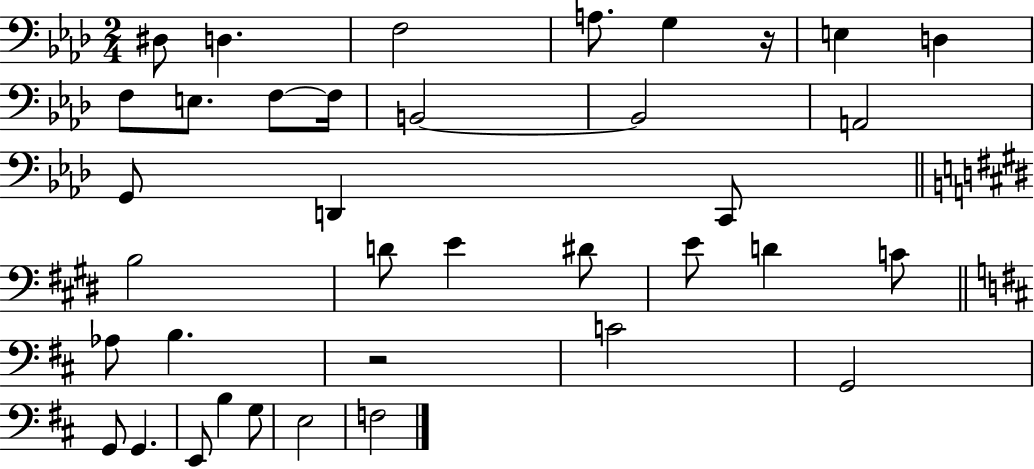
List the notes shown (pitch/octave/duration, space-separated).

D#3/e D3/q. F3/h A3/e. G3/q R/s E3/q D3/q F3/e E3/e. F3/e F3/s B2/h B2/h A2/h G2/e D2/q C2/e B3/h D4/e E4/q D#4/e E4/e D4/q C4/e Ab3/e B3/q. R/h C4/h G2/h G2/e G2/q. E2/e B3/q G3/e E3/h F3/h